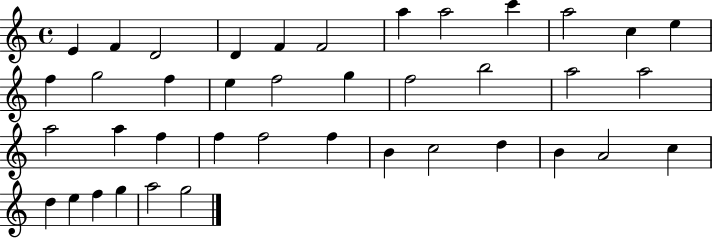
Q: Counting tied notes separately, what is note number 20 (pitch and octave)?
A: B5